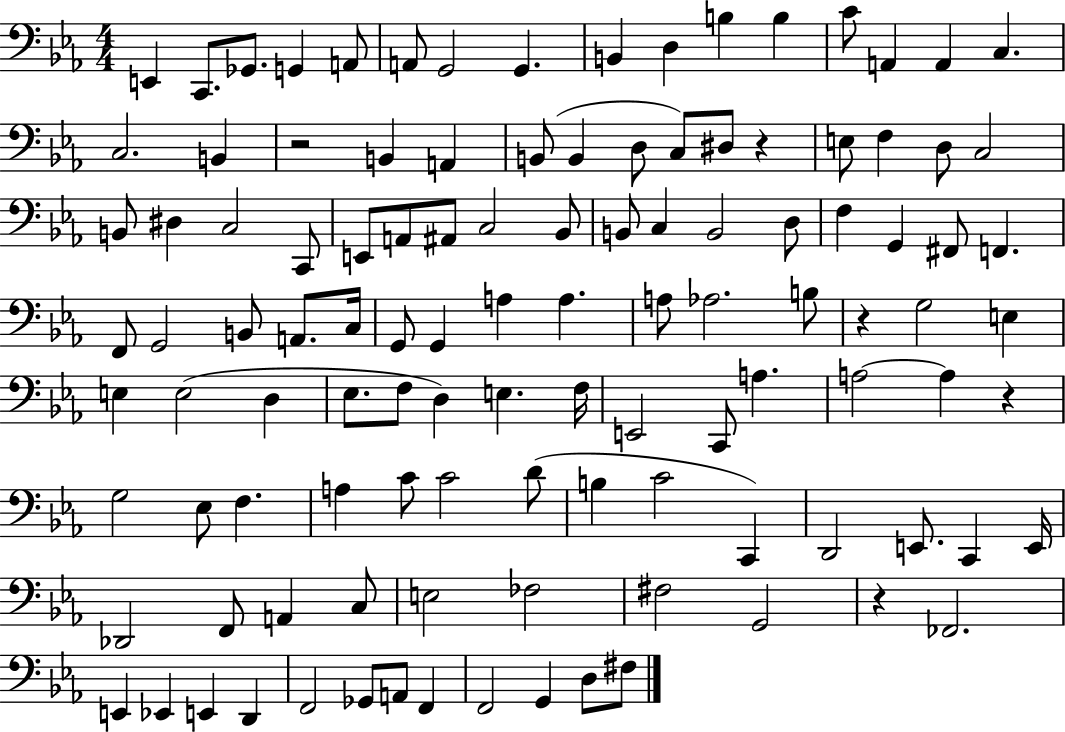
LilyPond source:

{
  \clef bass
  \numericTimeSignature
  \time 4/4
  \key ees \major
  e,4 c,8. ges,8. g,4 a,8 | a,8 g,2 g,4. | b,4 d4 b4 b4 | c'8 a,4 a,4 c4. | \break c2. b,4 | r2 b,4 a,4 | b,8( b,4 d8 c8) dis8 r4 | e8 f4 d8 c2 | \break b,8 dis4 c2 c,8 | e,8 a,8 ais,8 c2 bes,8 | b,8 c4 b,2 d8 | f4 g,4 fis,8 f,4. | \break f,8 g,2 b,8 a,8. c16 | g,8 g,4 a4 a4. | a8 aes2. b8 | r4 g2 e4 | \break e4 e2( d4 | ees8. f8 d4) e4. f16 | e,2 c,8 a4. | a2~ a4 r4 | \break g2 ees8 f4. | a4 c'8 c'2 d'8( | b4 c'2 c,4) | d,2 e,8. c,4 e,16 | \break des,2 f,8 a,4 c8 | e2 fes2 | fis2 g,2 | r4 fes,2. | \break e,4 ees,4 e,4 d,4 | f,2 ges,8 a,8 f,4 | f,2 g,4 d8 fis8 | \bar "|."
}